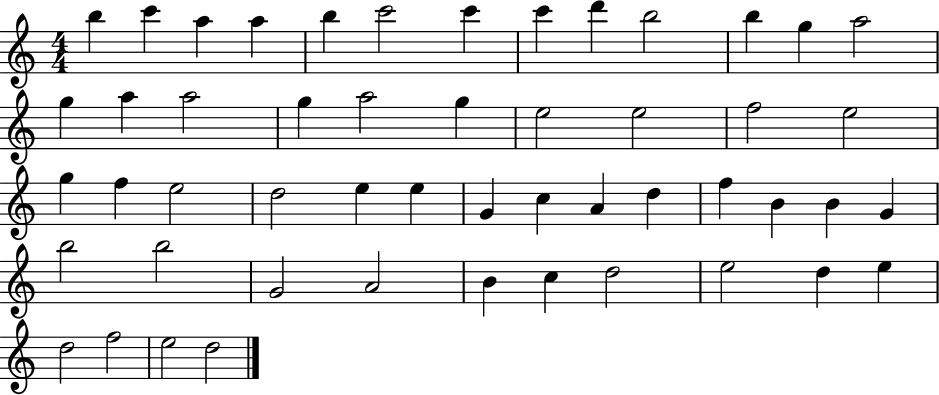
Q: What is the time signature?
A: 4/4